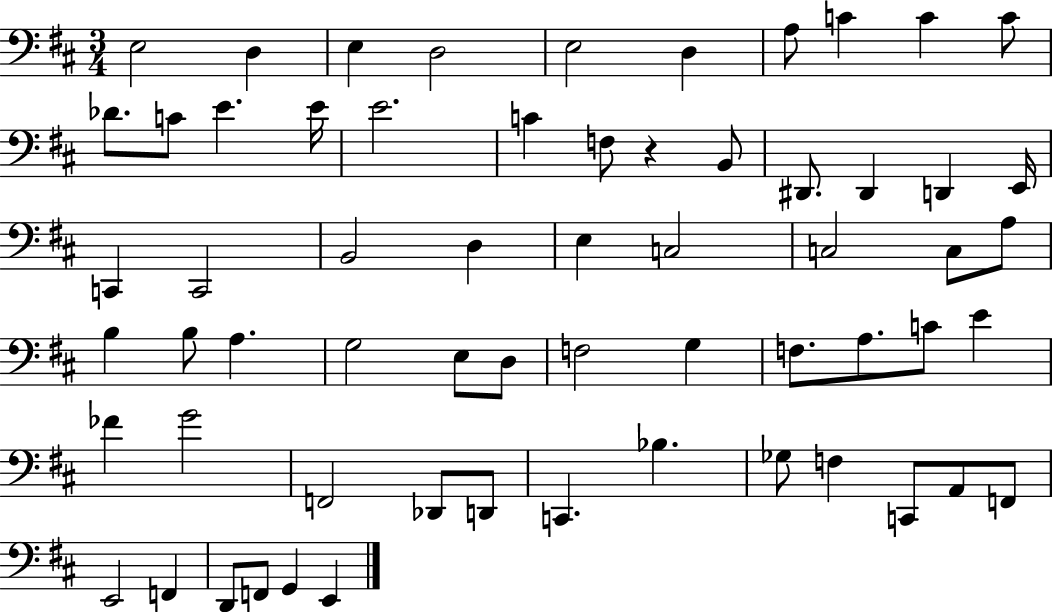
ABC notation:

X:1
T:
M:3/4
L:1/8
K:D clef=bass
E,4 D,2 | E,2 D,4 | E,4 D,2 | A, =C2 =C2 =C |
_D3/2 =C E3 E/2 | E6 | =C2 =F, z2 B,, | ^D,,3/2 ^D,,2 =D,,2 E,,/2 |
=C,,2 =C,,4 | B,,4 D,2 | E,2 =C,4 | =C,4 =C, A, |
B,2 B, A,3 | G,4 E, D, | =F,4 G,2 | =F,3/2 A,3/2 =C E2 |
_F2 G4 | =F,,4 _D,, =D,, | =C,,3 _B,3 | _G, =F,2 =C,, A,, =F,, |
E,,4 =F,,2 | D,, =F,, G,,2 E,,2 |]